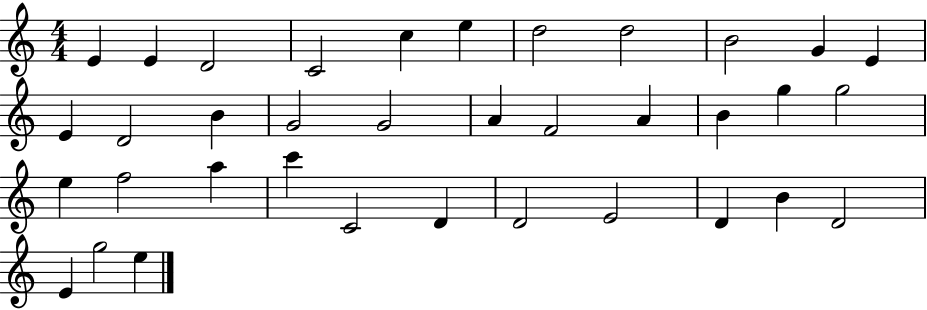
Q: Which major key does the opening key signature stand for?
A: C major